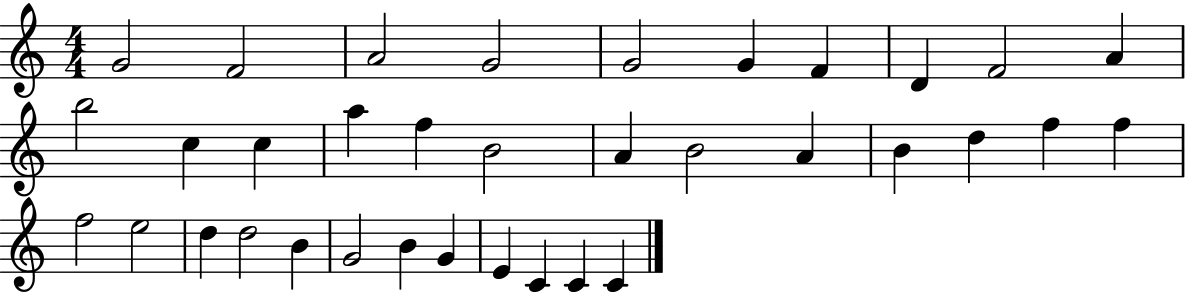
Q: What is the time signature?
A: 4/4